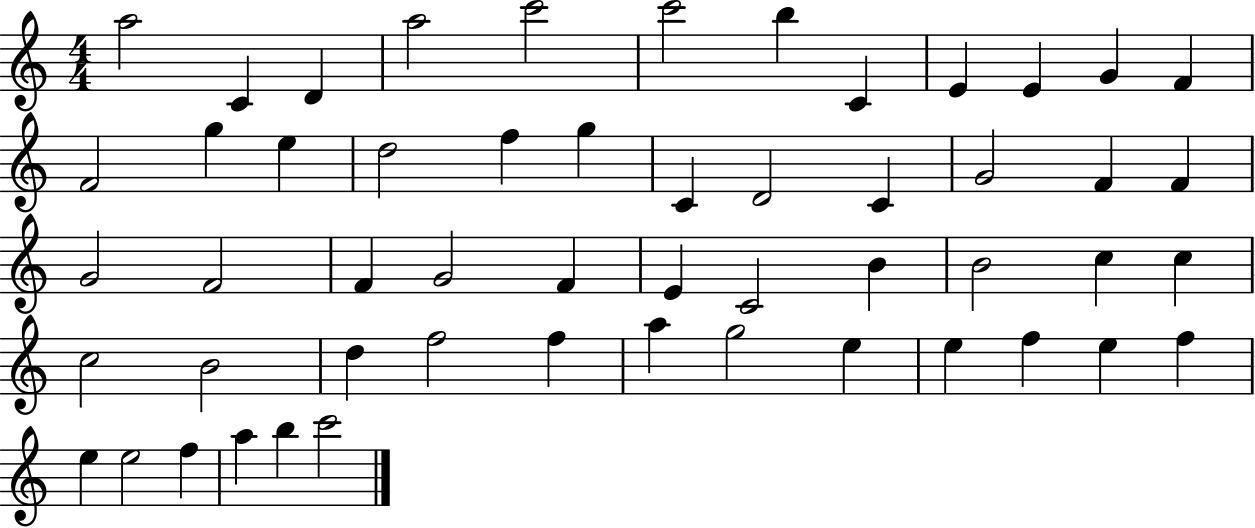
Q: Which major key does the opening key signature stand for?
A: C major